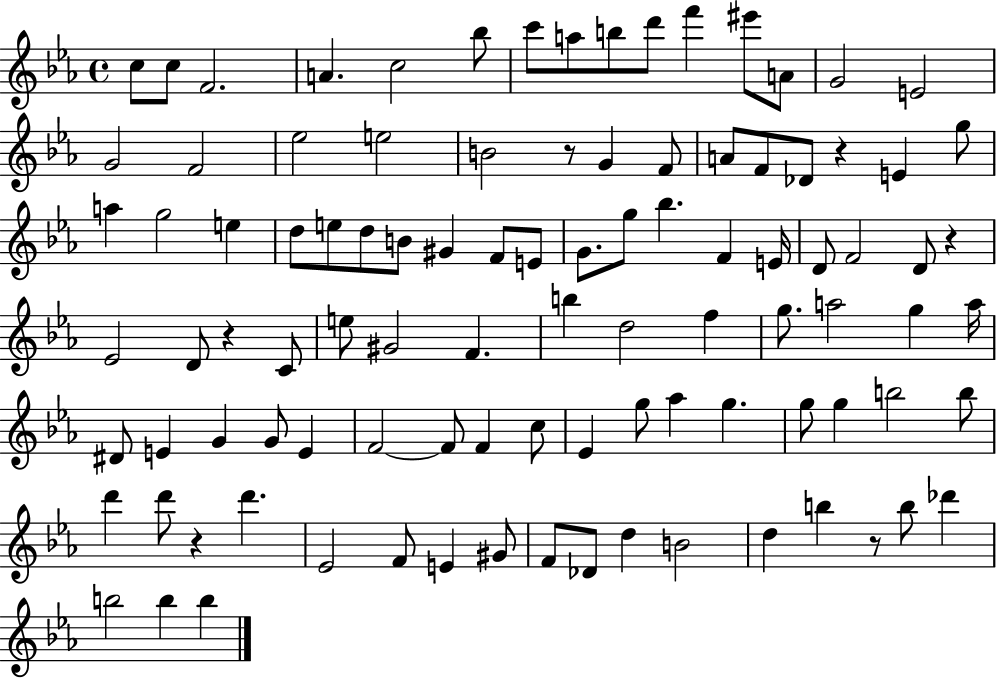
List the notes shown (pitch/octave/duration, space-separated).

C5/e C5/e F4/h. A4/q. C5/h Bb5/e C6/e A5/e B5/e D6/e F6/q E#6/e A4/e G4/h E4/h G4/h F4/h Eb5/h E5/h B4/h R/e G4/q F4/e A4/e F4/e Db4/e R/q E4/q G5/e A5/q G5/h E5/q D5/e E5/e D5/e B4/e G#4/q F4/e E4/e G4/e. G5/e Bb5/q. F4/q E4/s D4/e F4/h D4/e R/q Eb4/h D4/e R/q C4/e E5/e G#4/h F4/q. B5/q D5/h F5/q G5/e. A5/h G5/q A5/s D#4/e E4/q G4/q G4/e E4/q F4/h F4/e F4/q C5/e Eb4/q G5/e Ab5/q G5/q. G5/e G5/q B5/h B5/e D6/q D6/e R/q D6/q. Eb4/h F4/e E4/q G#4/e F4/e Db4/e D5/q B4/h D5/q B5/q R/e B5/e Db6/q B5/h B5/q B5/q